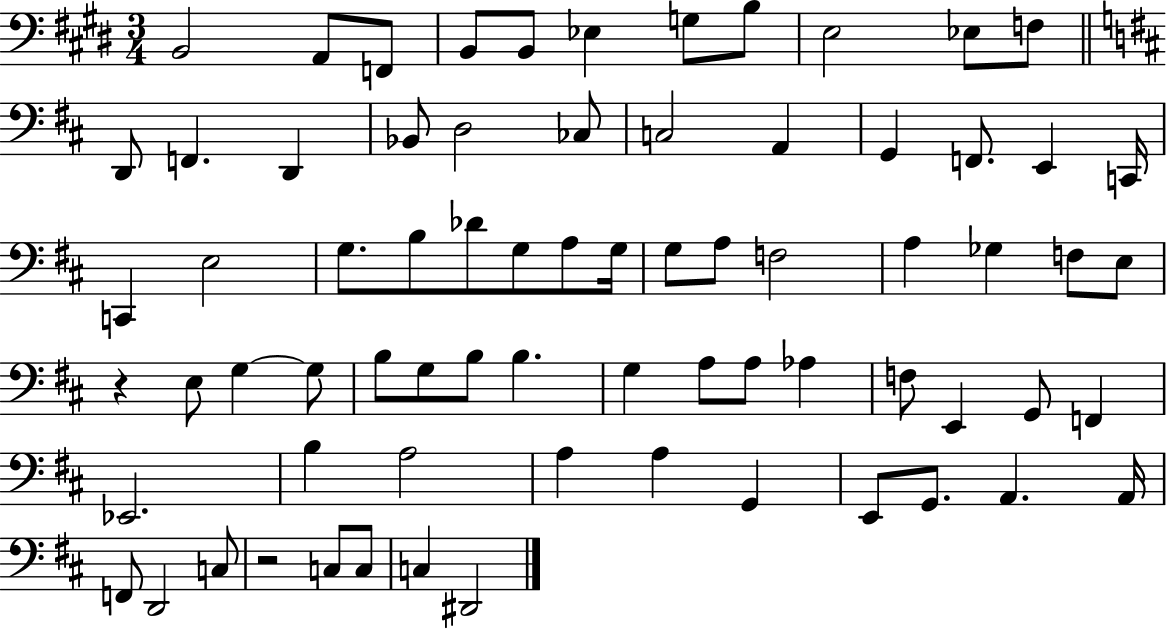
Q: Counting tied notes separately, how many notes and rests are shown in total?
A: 72